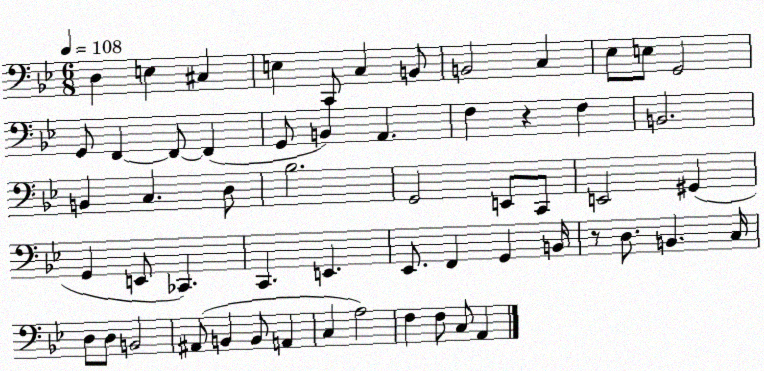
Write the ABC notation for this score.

X:1
T:
M:6/8
L:1/8
Q:1/4=108
K:Bb clef=bass
D,2 =E,2 ^C,2 | =E,2 C,, C,2 =B,, | =B,,4 C,2 | E, =E, G,,4 |
G,, F,,2- F,,- (F,,2 | G,, =B,,2) A,,3 | F,2 z2 F,2 | =B,,6 |
=B,,2 C,3 D, | B,6 | G,,4 =E,, C,, | =E,,4 (^G,,2 |
G,,2 =E,, _C,,3) | C,,3 =E,,3 | E,,3/2 F,,2 G,,2 =B,,/2 | z D,3/2 =B,,3 C,/2 |
D, D, =B,,4 | (^A,, =B,,2 =B,, =A,,2 | C,2 A,4) | F,2 F, C, A,,2 |]